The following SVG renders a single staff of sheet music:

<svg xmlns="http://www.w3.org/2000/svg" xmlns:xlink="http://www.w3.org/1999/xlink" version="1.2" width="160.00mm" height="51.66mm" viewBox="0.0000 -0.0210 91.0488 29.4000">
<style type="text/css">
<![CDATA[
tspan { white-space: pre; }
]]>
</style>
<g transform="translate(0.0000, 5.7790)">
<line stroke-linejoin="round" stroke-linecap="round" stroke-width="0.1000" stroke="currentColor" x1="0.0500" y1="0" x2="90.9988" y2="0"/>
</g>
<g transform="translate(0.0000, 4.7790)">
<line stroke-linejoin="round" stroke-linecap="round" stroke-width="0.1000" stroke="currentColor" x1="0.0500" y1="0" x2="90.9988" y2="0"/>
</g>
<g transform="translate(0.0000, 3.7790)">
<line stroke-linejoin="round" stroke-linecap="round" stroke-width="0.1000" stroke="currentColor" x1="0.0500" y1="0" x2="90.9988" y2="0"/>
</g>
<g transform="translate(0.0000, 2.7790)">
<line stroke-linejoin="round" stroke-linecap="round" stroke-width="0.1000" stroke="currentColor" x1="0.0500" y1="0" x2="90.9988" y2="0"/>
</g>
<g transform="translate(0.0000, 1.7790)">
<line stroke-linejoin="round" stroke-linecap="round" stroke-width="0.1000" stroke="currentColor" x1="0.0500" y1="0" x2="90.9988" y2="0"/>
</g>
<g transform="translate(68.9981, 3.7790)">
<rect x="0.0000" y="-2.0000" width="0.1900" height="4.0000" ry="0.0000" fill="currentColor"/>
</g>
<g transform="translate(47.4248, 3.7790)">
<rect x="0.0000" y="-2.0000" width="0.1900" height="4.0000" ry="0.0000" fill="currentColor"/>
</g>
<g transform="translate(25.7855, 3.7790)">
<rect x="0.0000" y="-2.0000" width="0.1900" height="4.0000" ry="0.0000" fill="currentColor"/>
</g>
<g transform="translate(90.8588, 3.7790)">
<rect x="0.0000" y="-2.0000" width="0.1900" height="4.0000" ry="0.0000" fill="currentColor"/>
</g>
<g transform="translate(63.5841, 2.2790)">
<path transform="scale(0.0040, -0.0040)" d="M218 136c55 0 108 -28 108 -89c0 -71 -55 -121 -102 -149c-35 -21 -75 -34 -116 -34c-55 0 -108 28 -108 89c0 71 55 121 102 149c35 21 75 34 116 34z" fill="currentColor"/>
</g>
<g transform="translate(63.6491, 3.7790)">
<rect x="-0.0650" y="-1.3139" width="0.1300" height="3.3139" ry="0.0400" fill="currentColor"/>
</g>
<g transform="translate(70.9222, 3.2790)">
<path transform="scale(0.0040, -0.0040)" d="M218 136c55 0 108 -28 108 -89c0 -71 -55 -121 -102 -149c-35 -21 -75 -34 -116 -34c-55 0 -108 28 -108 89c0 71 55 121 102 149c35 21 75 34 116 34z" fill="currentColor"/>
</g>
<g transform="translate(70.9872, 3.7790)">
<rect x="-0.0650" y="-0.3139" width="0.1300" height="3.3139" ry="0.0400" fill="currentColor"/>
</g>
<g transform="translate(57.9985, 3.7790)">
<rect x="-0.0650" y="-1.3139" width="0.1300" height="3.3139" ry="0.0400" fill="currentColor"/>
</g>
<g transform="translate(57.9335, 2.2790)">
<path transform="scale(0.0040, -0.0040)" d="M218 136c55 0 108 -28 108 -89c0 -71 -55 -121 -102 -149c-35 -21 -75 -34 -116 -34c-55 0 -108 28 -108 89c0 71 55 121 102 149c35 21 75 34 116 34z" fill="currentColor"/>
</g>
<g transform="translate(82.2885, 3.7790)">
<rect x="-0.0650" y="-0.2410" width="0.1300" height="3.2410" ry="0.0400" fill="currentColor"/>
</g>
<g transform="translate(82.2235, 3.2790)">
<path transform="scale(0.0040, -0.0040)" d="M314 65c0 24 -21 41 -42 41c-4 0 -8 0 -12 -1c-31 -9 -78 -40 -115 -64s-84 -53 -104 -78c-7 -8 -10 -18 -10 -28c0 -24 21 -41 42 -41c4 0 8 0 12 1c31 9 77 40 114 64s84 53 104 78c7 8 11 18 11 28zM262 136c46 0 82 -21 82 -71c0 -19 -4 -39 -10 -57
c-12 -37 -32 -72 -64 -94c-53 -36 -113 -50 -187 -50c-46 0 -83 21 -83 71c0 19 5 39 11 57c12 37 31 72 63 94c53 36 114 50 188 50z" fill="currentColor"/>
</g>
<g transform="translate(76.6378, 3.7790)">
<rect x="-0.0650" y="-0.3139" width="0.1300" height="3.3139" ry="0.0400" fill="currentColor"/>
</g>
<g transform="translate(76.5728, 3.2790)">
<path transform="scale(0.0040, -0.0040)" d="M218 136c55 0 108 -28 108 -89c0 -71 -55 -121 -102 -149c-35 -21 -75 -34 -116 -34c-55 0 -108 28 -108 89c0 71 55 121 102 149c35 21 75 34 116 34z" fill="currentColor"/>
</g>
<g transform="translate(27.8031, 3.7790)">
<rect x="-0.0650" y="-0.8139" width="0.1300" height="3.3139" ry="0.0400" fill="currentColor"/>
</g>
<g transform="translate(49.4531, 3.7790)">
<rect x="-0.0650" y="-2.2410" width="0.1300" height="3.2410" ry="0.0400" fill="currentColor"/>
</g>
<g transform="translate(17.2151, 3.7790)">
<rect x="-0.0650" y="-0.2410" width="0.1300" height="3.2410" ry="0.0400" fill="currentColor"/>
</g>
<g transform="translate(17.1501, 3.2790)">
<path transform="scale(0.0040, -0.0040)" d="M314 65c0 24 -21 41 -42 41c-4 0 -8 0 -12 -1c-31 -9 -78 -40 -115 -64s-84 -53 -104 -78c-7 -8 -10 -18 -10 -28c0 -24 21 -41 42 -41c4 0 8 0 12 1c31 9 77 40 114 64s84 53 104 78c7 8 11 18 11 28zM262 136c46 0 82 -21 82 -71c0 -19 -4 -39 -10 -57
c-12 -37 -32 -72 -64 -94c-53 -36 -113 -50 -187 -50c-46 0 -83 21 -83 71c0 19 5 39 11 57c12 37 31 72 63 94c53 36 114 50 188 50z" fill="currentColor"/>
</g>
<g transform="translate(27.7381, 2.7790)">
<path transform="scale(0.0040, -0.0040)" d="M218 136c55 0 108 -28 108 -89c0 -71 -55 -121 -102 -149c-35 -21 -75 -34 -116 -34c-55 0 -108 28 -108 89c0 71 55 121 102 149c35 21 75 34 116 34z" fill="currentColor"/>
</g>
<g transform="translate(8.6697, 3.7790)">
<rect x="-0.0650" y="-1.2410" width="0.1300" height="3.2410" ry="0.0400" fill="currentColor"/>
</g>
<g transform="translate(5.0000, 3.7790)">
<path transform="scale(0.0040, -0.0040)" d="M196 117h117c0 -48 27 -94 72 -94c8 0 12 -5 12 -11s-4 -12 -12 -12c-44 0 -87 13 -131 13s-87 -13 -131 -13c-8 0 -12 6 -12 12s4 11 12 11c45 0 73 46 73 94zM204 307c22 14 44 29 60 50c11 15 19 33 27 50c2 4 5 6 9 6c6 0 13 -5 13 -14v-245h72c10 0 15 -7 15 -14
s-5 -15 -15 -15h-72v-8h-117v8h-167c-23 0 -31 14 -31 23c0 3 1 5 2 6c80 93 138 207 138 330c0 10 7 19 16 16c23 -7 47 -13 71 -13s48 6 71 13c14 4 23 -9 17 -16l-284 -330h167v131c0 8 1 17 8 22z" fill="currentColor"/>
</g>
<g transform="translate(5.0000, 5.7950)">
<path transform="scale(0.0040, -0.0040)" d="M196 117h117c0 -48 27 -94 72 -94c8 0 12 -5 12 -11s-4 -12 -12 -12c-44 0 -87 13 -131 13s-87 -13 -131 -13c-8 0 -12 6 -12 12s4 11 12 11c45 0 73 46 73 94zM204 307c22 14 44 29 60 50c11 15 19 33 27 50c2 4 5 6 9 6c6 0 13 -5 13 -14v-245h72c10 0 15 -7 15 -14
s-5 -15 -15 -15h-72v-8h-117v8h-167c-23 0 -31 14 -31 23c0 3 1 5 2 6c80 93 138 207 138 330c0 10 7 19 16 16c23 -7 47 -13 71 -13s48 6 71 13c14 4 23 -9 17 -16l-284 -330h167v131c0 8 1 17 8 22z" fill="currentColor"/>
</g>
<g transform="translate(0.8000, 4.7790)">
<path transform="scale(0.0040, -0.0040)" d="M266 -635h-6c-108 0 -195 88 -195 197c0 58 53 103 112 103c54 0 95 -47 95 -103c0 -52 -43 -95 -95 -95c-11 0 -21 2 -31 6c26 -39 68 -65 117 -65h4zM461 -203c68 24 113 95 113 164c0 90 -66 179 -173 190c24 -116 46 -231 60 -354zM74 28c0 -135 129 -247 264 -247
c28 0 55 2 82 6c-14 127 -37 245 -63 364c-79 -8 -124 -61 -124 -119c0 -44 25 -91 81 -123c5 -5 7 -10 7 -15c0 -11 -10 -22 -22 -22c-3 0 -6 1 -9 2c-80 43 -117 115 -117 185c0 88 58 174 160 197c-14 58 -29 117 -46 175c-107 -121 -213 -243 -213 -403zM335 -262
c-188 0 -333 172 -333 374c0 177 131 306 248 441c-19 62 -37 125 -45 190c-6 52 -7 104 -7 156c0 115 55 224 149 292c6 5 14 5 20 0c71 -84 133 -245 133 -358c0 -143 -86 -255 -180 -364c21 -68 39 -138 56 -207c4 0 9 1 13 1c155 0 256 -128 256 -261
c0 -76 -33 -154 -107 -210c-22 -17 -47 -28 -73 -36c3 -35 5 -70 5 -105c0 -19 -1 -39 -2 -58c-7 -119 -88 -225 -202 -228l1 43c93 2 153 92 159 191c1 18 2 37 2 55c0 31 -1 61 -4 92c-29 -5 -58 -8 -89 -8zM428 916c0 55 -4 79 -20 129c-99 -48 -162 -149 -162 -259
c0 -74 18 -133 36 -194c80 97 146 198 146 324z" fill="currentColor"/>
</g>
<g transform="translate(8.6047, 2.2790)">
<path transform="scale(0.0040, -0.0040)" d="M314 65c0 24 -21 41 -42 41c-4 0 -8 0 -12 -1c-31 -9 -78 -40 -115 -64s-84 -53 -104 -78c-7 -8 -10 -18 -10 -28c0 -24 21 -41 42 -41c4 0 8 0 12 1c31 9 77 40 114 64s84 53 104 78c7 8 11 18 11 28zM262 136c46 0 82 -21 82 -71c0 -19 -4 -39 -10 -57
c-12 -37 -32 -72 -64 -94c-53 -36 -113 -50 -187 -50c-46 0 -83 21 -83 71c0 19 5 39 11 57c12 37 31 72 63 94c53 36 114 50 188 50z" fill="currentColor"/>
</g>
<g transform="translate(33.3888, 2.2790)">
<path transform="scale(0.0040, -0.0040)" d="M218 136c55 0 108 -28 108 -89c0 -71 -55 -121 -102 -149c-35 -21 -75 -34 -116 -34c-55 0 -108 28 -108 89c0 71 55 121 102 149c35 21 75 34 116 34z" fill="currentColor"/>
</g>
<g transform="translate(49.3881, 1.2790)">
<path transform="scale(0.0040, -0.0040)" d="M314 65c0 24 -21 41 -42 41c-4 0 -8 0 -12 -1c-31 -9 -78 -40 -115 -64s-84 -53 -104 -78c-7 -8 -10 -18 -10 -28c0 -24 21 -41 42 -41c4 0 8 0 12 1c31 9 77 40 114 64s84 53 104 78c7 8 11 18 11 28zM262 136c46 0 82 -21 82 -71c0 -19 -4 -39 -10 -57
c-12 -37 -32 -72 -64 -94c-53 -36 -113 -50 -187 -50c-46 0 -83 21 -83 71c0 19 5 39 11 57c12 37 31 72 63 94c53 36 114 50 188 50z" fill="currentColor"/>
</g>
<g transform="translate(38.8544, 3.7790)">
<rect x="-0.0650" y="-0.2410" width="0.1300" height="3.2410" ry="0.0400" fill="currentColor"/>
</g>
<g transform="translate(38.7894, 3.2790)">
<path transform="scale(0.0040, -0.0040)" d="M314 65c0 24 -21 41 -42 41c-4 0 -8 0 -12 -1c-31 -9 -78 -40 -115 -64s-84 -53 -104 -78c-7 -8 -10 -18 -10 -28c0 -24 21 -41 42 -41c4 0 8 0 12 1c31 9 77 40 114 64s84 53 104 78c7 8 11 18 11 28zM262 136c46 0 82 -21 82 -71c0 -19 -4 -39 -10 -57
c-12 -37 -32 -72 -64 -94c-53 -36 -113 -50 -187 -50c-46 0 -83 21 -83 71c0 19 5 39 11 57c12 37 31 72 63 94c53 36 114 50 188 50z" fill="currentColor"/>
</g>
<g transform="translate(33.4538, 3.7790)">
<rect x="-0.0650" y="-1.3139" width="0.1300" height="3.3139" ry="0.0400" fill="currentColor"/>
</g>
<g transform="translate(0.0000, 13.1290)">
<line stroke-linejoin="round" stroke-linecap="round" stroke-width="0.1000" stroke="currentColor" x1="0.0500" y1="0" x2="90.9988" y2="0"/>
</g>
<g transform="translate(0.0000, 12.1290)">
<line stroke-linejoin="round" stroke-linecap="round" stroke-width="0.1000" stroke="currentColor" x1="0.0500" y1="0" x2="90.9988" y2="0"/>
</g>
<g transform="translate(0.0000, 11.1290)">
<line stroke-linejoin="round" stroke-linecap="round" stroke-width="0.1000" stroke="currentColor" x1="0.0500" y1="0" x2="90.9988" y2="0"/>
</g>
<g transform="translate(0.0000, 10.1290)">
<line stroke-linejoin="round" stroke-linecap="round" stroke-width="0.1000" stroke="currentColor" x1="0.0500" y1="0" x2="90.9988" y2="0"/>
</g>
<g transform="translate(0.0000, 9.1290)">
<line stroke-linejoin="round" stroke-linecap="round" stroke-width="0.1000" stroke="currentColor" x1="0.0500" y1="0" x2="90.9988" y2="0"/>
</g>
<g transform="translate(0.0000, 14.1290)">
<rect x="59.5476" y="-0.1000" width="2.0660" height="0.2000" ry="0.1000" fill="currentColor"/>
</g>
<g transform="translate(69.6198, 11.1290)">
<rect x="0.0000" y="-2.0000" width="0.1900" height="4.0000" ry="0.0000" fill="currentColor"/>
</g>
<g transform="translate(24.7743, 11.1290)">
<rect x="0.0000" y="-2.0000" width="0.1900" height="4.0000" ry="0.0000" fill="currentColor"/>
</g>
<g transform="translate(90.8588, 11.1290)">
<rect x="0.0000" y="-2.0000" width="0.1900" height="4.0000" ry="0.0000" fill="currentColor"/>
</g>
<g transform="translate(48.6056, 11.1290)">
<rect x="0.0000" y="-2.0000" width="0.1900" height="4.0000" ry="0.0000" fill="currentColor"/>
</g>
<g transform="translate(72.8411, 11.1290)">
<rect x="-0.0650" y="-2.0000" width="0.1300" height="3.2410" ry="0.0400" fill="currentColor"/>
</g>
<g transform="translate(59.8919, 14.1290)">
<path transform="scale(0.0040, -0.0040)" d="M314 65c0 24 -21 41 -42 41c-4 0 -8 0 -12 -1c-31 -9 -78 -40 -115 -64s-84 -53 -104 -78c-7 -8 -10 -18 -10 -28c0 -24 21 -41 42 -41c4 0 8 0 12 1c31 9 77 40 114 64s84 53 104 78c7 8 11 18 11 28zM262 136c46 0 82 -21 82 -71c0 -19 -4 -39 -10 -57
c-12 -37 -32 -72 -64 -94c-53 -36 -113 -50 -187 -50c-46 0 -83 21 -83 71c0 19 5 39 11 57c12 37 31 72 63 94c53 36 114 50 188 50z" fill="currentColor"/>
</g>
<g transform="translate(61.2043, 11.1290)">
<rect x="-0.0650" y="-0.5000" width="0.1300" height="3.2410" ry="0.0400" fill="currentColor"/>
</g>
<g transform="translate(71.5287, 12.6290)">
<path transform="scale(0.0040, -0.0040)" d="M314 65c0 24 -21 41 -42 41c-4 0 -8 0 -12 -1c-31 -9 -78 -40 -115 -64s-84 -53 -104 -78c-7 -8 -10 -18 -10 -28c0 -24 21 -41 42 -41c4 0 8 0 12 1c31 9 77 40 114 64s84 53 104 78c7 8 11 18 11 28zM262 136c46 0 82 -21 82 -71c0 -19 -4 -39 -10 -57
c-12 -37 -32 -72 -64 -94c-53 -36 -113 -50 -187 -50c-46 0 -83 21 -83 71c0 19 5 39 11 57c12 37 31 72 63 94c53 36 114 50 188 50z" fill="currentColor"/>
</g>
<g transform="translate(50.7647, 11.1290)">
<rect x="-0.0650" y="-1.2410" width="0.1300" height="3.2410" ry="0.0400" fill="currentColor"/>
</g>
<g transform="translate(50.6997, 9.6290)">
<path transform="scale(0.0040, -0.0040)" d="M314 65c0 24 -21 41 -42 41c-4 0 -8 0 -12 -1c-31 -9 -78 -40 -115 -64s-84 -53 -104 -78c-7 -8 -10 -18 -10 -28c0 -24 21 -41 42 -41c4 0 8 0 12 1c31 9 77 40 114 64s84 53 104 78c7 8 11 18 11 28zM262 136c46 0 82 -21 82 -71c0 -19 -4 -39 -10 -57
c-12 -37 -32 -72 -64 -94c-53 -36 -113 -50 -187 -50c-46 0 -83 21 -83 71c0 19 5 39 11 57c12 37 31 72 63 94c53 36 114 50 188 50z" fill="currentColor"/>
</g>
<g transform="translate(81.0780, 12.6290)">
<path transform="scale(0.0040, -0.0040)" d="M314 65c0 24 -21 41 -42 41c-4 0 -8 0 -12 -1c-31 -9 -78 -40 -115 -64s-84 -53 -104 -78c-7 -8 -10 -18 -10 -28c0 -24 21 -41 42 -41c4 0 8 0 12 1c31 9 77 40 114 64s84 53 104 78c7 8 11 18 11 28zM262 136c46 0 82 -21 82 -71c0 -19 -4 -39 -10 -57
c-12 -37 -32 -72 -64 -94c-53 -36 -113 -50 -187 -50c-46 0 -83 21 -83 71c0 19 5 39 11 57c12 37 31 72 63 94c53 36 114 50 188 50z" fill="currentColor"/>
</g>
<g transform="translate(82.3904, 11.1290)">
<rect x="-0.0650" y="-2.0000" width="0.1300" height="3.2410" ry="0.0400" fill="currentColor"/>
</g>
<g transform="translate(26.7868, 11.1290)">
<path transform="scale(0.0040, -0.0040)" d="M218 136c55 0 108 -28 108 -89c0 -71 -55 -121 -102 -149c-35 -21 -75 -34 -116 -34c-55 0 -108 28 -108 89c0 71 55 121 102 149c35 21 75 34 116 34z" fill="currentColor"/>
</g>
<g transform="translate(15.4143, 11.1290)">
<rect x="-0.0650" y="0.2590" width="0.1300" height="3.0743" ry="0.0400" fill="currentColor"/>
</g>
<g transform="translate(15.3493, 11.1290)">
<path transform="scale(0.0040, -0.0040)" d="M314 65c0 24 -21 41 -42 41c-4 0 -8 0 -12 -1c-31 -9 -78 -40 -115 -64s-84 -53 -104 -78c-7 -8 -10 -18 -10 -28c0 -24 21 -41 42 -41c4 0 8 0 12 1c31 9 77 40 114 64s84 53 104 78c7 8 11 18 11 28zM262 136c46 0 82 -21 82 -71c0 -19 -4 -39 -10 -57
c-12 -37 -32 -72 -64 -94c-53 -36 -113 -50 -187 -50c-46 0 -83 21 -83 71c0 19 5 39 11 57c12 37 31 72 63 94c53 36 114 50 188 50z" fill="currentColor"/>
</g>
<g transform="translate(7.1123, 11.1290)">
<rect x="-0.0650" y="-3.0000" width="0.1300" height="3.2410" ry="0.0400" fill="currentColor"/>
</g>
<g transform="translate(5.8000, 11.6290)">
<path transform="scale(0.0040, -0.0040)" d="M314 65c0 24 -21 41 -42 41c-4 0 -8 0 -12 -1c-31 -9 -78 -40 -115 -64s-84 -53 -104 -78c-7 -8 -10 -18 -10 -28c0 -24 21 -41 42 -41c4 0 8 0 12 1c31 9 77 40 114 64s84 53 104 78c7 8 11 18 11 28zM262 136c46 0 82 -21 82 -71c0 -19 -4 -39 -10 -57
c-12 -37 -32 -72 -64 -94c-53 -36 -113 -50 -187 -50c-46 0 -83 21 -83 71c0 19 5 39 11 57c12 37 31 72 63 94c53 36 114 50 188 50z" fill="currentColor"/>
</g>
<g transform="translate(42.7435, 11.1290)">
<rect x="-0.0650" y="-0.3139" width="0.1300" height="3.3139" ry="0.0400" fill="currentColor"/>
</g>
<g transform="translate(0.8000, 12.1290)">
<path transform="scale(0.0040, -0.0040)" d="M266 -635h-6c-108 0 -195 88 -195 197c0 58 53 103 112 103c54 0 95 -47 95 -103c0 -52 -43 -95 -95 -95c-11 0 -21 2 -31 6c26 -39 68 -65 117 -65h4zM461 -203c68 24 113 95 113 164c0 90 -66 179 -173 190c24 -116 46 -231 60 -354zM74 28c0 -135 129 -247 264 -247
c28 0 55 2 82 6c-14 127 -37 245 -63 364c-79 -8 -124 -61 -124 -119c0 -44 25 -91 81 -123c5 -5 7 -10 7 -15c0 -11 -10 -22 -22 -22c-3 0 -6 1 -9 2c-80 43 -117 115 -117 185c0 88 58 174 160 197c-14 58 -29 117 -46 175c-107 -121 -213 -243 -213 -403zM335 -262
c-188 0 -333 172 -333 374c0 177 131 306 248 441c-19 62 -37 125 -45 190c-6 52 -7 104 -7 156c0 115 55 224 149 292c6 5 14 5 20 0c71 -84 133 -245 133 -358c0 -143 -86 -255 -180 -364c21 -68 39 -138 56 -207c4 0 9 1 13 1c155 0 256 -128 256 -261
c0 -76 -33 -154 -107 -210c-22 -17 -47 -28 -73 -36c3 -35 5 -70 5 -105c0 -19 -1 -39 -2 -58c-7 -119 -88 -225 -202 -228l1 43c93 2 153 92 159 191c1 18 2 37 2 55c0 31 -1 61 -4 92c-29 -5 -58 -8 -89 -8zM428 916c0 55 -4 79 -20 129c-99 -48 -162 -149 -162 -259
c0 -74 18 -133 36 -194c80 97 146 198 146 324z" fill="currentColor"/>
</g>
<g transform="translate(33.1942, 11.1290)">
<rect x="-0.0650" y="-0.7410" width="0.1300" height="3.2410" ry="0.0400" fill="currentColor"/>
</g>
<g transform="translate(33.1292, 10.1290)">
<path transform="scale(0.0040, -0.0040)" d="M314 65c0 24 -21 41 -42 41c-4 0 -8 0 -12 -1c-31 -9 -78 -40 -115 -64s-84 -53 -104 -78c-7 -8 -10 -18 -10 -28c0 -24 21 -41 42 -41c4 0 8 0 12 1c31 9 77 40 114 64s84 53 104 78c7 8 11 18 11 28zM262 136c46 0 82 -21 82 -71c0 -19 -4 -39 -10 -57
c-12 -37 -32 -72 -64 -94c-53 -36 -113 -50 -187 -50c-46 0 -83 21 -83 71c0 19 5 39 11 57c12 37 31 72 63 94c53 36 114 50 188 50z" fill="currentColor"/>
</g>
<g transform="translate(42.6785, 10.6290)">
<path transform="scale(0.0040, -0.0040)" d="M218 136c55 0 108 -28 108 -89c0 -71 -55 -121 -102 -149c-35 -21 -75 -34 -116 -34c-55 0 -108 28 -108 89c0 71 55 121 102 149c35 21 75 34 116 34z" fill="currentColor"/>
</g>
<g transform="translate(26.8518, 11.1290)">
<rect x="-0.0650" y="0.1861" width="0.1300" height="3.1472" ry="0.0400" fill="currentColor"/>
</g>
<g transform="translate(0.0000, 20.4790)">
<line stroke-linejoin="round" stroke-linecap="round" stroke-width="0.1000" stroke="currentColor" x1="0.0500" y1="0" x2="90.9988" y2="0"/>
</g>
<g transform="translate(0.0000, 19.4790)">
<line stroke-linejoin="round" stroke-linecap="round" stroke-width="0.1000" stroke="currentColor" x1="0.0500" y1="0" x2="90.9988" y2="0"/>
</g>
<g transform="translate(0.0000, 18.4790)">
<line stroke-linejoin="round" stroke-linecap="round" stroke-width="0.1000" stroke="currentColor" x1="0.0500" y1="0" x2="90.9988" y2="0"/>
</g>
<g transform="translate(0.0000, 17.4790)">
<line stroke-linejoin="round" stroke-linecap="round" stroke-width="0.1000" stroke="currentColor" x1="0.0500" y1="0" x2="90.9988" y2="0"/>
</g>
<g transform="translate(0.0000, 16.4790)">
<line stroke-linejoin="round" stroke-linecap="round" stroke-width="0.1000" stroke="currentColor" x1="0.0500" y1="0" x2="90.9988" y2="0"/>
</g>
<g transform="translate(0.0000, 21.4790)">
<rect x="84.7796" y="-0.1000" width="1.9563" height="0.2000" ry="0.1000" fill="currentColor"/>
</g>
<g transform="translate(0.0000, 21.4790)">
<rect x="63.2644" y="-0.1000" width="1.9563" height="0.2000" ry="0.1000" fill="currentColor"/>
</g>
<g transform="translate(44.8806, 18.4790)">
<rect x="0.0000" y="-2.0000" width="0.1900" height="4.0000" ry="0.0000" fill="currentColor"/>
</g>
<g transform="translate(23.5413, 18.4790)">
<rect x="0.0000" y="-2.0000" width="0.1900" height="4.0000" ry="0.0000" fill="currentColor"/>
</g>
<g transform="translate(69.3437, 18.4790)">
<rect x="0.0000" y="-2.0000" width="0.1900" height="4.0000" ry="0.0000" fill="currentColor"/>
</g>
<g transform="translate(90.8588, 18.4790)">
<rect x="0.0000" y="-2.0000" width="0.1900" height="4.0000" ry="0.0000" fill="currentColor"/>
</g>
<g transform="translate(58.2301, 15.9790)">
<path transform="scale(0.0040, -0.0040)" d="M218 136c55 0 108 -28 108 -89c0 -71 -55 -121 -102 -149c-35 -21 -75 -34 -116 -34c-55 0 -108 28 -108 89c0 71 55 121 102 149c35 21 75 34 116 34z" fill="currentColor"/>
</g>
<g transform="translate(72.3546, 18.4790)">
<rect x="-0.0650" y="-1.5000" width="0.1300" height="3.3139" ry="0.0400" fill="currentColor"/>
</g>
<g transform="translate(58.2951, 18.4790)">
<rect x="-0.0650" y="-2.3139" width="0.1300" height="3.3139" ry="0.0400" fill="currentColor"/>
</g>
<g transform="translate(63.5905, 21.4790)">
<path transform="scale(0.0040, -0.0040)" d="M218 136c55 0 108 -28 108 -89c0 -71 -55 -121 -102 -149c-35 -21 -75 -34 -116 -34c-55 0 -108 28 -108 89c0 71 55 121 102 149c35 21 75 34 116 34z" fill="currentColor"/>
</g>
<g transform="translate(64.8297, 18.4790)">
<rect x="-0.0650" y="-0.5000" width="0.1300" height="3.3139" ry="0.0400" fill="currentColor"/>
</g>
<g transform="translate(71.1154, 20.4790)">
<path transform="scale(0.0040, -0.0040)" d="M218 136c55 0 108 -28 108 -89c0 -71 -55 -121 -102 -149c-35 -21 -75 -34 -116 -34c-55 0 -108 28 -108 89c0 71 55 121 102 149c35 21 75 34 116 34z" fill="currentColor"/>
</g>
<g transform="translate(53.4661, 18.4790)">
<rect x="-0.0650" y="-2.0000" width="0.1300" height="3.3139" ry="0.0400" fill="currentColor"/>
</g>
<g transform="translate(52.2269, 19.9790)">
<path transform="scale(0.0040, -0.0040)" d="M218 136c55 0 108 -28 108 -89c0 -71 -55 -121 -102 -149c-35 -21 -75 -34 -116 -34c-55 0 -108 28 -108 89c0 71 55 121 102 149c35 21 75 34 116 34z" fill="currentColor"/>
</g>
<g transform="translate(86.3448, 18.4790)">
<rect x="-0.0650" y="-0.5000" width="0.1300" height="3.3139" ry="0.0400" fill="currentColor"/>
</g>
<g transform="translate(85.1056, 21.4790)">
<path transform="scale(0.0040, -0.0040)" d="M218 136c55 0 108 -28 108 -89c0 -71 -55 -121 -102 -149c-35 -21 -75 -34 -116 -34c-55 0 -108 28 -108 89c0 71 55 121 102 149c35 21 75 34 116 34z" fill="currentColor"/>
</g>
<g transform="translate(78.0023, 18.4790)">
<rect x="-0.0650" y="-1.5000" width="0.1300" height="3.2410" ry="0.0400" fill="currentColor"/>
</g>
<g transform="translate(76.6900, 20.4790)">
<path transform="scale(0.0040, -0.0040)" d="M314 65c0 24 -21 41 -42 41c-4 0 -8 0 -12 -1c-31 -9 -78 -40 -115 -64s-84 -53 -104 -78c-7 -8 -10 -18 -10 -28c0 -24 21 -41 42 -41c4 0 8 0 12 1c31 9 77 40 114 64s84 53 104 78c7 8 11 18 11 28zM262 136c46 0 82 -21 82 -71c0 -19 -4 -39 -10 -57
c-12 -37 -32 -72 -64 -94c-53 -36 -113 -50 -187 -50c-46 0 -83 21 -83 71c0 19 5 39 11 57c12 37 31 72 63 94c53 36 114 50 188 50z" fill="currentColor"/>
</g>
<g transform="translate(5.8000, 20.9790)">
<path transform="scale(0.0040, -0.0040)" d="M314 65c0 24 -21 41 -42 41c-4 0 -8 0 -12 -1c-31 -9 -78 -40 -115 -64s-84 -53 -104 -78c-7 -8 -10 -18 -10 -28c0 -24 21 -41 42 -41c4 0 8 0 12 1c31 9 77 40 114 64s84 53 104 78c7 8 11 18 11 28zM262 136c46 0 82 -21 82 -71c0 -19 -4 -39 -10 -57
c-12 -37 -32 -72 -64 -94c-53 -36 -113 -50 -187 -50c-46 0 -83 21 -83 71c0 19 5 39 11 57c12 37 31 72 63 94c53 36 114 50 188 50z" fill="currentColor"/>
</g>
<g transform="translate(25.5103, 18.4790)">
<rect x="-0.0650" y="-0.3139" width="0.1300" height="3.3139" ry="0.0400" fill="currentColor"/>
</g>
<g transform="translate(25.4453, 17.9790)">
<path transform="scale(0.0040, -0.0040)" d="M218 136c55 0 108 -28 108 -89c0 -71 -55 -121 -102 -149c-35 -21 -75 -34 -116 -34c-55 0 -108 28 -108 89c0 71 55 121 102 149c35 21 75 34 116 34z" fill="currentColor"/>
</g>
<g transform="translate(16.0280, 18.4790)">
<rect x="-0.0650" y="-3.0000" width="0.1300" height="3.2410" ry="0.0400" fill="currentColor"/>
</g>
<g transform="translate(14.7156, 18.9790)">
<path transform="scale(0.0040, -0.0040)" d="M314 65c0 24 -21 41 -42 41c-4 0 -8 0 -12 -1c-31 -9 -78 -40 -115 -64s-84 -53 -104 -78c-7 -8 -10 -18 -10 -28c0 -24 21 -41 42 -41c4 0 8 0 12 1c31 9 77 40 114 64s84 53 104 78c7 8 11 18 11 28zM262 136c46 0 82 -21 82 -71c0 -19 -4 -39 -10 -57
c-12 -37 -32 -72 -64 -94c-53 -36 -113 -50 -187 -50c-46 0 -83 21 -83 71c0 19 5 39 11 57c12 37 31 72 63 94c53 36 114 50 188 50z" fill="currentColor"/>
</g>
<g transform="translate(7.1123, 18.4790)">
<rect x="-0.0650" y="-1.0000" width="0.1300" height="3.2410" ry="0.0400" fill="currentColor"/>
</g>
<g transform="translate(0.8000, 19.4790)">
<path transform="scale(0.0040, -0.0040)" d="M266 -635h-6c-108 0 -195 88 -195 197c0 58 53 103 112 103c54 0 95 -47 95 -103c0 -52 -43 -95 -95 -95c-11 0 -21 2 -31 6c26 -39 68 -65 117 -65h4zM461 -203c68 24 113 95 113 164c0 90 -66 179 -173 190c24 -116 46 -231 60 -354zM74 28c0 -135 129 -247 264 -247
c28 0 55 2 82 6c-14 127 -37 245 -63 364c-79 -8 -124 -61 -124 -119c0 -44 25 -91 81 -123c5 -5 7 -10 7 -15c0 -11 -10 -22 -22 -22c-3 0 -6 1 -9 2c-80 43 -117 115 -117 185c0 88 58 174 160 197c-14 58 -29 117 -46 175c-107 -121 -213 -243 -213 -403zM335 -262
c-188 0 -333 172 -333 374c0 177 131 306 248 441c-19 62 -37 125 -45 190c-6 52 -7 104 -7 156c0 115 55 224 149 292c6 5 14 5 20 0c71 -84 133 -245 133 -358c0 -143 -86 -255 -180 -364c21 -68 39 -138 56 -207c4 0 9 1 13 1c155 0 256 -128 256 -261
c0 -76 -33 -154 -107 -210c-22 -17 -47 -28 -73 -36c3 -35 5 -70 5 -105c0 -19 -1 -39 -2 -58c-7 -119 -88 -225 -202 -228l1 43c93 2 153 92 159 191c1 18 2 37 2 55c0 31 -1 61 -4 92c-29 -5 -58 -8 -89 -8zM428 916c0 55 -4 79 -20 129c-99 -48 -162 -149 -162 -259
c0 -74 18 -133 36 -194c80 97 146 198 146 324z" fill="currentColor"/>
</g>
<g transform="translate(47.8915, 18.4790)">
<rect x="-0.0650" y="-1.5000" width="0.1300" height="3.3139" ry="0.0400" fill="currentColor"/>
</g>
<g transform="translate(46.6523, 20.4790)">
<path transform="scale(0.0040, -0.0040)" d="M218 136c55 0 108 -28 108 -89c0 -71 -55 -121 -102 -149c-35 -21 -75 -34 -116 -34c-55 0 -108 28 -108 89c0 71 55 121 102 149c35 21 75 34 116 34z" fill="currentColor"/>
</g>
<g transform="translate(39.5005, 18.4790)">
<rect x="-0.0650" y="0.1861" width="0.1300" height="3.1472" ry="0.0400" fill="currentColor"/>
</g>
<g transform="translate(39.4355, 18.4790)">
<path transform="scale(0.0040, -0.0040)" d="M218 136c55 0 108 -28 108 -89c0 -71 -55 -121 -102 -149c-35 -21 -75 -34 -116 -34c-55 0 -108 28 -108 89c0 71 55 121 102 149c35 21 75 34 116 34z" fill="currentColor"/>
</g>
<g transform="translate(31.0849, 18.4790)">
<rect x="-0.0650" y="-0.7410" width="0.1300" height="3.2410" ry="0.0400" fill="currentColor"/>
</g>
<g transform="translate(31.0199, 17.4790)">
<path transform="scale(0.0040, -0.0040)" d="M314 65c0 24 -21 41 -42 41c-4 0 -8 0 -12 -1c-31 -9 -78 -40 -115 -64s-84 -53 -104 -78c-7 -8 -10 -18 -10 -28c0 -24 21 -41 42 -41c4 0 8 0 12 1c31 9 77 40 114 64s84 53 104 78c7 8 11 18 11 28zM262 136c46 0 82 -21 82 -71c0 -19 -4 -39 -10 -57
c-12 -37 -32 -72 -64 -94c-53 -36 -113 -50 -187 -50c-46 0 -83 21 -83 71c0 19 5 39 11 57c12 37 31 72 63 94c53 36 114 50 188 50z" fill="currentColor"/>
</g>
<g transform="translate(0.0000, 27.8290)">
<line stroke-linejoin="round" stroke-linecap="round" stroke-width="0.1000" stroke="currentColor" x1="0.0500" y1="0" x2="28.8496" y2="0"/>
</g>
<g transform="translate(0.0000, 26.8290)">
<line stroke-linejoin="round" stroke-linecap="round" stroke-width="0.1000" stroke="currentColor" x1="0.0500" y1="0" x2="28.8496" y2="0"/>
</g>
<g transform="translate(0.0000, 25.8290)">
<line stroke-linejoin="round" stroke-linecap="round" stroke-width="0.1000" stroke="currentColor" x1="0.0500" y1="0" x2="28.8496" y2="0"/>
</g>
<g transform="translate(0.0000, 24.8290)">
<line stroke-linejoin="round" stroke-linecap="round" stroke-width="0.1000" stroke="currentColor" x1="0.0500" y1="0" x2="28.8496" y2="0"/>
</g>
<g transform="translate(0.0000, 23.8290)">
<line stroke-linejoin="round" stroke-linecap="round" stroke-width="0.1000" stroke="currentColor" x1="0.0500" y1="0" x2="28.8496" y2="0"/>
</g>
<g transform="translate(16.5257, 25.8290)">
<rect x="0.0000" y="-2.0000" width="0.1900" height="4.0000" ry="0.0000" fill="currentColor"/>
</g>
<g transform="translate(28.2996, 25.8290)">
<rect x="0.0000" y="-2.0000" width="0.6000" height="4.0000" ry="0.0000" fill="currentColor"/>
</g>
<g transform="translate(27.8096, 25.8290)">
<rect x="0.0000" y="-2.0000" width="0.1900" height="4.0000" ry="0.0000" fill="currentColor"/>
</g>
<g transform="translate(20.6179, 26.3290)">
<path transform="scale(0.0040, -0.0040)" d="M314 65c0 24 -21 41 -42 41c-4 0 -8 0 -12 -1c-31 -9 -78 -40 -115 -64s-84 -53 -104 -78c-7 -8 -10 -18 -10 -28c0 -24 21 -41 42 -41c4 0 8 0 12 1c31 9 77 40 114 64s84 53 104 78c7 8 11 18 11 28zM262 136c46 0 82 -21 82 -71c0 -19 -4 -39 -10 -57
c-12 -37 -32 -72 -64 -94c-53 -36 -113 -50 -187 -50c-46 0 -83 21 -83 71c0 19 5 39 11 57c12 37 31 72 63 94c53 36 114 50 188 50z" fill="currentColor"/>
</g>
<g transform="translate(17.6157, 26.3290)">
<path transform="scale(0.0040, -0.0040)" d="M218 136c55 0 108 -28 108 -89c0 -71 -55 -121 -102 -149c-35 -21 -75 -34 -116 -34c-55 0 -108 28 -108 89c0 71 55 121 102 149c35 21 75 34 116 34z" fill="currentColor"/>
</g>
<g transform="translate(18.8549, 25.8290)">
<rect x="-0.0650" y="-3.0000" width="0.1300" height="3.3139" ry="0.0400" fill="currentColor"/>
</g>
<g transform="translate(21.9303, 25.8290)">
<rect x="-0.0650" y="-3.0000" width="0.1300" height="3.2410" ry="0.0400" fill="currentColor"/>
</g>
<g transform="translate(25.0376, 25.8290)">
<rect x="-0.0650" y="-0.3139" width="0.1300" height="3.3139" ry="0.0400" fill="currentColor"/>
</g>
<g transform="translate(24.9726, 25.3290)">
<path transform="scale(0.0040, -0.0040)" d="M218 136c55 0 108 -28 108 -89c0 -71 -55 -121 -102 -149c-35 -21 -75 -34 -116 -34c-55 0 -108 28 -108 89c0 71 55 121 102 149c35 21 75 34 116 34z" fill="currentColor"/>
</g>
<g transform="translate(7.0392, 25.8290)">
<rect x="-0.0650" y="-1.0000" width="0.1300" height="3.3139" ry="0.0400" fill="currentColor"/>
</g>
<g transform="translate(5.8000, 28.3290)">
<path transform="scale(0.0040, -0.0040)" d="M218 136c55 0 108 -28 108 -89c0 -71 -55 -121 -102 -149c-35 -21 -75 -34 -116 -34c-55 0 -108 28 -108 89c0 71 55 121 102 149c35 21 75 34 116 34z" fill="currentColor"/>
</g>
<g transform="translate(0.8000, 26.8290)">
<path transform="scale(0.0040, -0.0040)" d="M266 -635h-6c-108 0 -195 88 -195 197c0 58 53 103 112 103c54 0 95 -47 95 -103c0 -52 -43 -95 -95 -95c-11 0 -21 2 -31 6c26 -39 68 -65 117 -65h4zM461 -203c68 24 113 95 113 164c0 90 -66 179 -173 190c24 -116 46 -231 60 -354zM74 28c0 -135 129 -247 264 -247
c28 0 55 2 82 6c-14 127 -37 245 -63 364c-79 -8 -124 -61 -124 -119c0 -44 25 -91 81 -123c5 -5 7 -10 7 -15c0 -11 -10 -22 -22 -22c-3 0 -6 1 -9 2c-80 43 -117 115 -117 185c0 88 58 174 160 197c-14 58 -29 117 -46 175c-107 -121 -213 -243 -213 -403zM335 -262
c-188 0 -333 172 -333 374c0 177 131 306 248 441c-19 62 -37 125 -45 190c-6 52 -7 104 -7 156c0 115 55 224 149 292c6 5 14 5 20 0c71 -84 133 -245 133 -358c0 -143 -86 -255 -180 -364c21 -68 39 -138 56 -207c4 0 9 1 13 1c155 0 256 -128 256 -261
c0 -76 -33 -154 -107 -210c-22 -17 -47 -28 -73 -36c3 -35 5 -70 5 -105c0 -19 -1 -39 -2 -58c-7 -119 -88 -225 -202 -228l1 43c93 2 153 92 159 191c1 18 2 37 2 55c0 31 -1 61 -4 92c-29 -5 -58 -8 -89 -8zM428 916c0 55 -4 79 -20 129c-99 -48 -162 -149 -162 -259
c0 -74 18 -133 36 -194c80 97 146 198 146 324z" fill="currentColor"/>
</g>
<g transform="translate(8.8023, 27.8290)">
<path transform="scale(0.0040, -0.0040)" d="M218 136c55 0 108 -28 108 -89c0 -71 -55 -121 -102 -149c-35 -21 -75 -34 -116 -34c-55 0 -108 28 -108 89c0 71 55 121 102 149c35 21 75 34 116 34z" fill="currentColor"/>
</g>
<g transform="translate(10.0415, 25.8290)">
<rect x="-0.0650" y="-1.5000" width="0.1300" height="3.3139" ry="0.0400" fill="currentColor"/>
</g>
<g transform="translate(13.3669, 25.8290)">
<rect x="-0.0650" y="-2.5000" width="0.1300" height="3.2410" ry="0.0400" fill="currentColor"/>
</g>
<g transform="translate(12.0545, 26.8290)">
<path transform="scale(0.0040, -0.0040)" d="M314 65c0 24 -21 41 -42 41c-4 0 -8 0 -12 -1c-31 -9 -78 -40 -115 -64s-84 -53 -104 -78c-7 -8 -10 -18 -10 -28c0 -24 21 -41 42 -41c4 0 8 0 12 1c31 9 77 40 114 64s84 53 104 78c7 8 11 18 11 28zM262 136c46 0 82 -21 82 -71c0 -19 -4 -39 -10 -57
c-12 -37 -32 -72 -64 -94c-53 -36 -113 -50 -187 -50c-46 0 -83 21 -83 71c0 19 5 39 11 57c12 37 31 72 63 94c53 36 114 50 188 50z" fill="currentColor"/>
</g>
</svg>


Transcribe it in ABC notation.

X:1
T:
M:4/4
L:1/8
K:C
e4 c4 | d2 e2 c4 | g4 e2 e2 | c2 c2 c4 |
A4 B4 | B2 d4 c2 | e4 C4 | F4 F4 |
D4 A4 | c2 d4 B2 | E2 F2 g2 C2 | E2 E4 C2 |
D2 E2 G4 | A2 A4 c2 |]